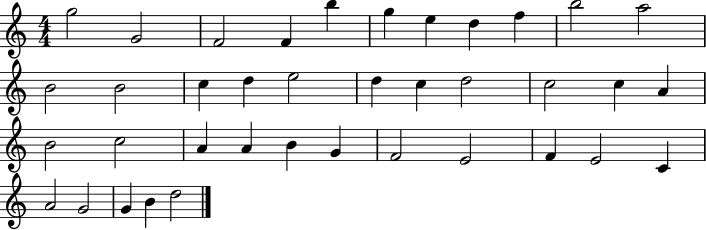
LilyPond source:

{
  \clef treble
  \numericTimeSignature
  \time 4/4
  \key c \major
  g''2 g'2 | f'2 f'4 b''4 | g''4 e''4 d''4 f''4 | b''2 a''2 | \break b'2 b'2 | c''4 d''4 e''2 | d''4 c''4 d''2 | c''2 c''4 a'4 | \break b'2 c''2 | a'4 a'4 b'4 g'4 | f'2 e'2 | f'4 e'2 c'4 | \break a'2 g'2 | g'4 b'4 d''2 | \bar "|."
}